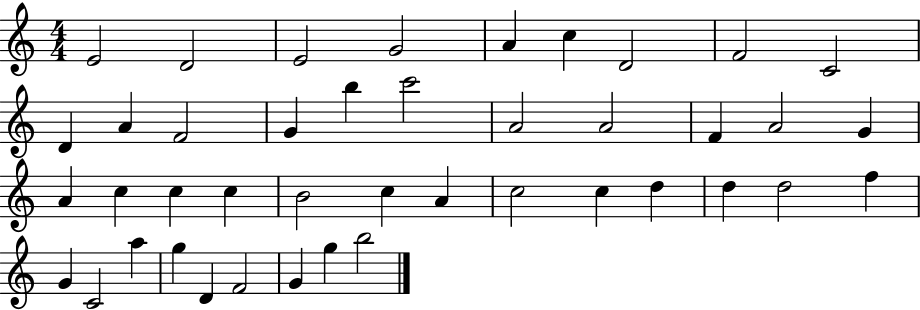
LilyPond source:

{
  \clef treble
  \numericTimeSignature
  \time 4/4
  \key c \major
  e'2 d'2 | e'2 g'2 | a'4 c''4 d'2 | f'2 c'2 | \break d'4 a'4 f'2 | g'4 b''4 c'''2 | a'2 a'2 | f'4 a'2 g'4 | \break a'4 c''4 c''4 c''4 | b'2 c''4 a'4 | c''2 c''4 d''4 | d''4 d''2 f''4 | \break g'4 c'2 a''4 | g''4 d'4 f'2 | g'4 g''4 b''2 | \bar "|."
}